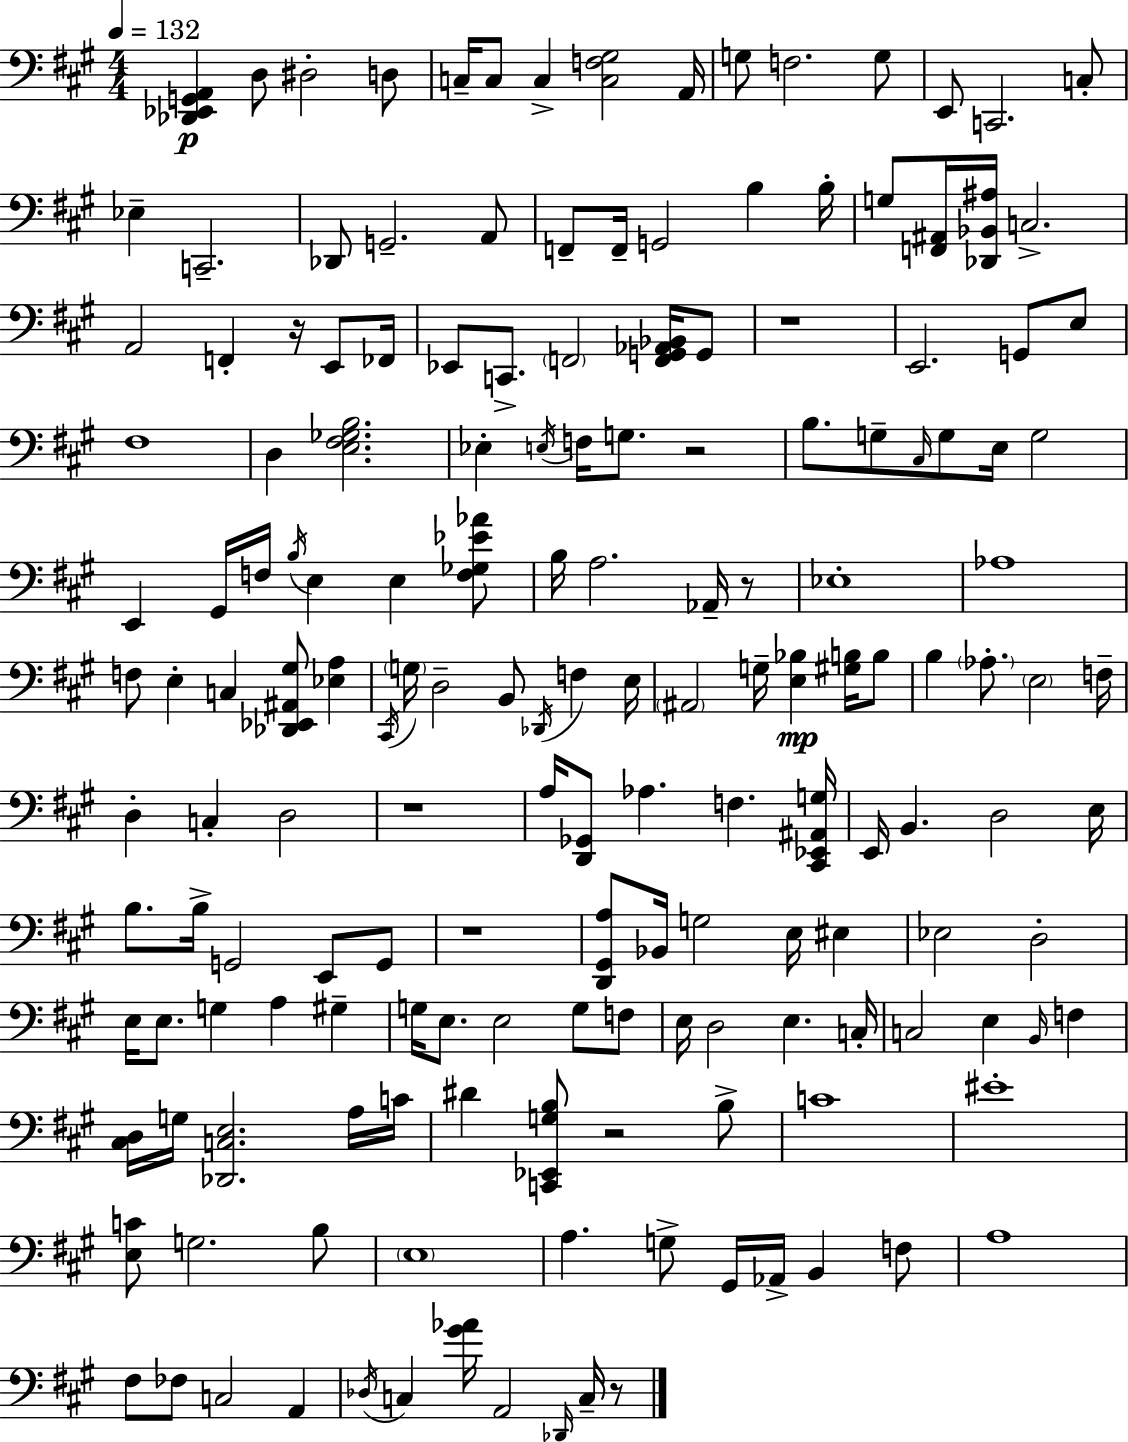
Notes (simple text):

[Db2,Eb2,G2,A2]/q D3/e D#3/h D3/e C3/s C3/e C3/q [C3,F3,G#3]/h A2/s G3/e F3/h. G3/e E2/e C2/h. C3/e Eb3/q C2/h. Db2/e G2/h. A2/e F2/e F2/s G2/h B3/q B3/s G3/e [F2,A#2]/s [Db2,Bb2,A#3]/s C3/h. A2/h F2/q R/s E2/e Fb2/s Eb2/e C2/e. F2/h [F2,G2,Ab2,Bb2]/s G2/e R/w E2/h. G2/e E3/e F#3/w D3/q [E3,F#3,Gb3,B3]/h. Eb3/q {E3/s} F3/s G3/e. R/h B3/e. G3/e {C#3/s} G3/e E3/s G3/h E2/q G#2/s F3/s {B3/s} E3/q E3/q [F3,Gb3,Eb4,Ab4]/e B3/s A3/h. Ab2/s R/e Eb3/w Ab3/w F3/e E3/q C3/q [Db2,Eb2,A#2,G#3]/e [Eb3,A3]/q {C#2/s} G3/s D3/h B2/e {Db2/s} F3/q E3/s A#2/h G3/s [E3,Bb3]/q [G#3,B3]/s B3/e B3/q Ab3/e. E3/h F3/s D3/q C3/q D3/h R/w A3/s [D2,Gb2]/e Ab3/q. F3/q. [C#2,Eb2,A#2,G3]/s E2/s B2/q. D3/h E3/s B3/e. B3/s G2/h E2/e G2/e R/w [D2,G#2,A3]/e Bb2/s G3/h E3/s E#3/q Eb3/h D3/h E3/s E3/e. G3/q A3/q G#3/q G3/s E3/e. E3/h G3/e F3/e E3/s D3/h E3/q. C3/s C3/h E3/q {B2/s} F3/q [C#3,D3]/s G3/s [Db2,C3,E3]/h. A3/s C4/s D#4/q [C2,Eb2,G3,B3]/e R/h B3/e C4/w E#4/w [E3,C4]/e G3/h. B3/e E3/w A3/q. G3/e G#2/s Ab2/s B2/q F3/e A3/w F#3/e Fb3/e C3/h A2/q {Db3/s} C3/q [G#4,Ab4]/s A2/h {Db2/s} C3/s R/e